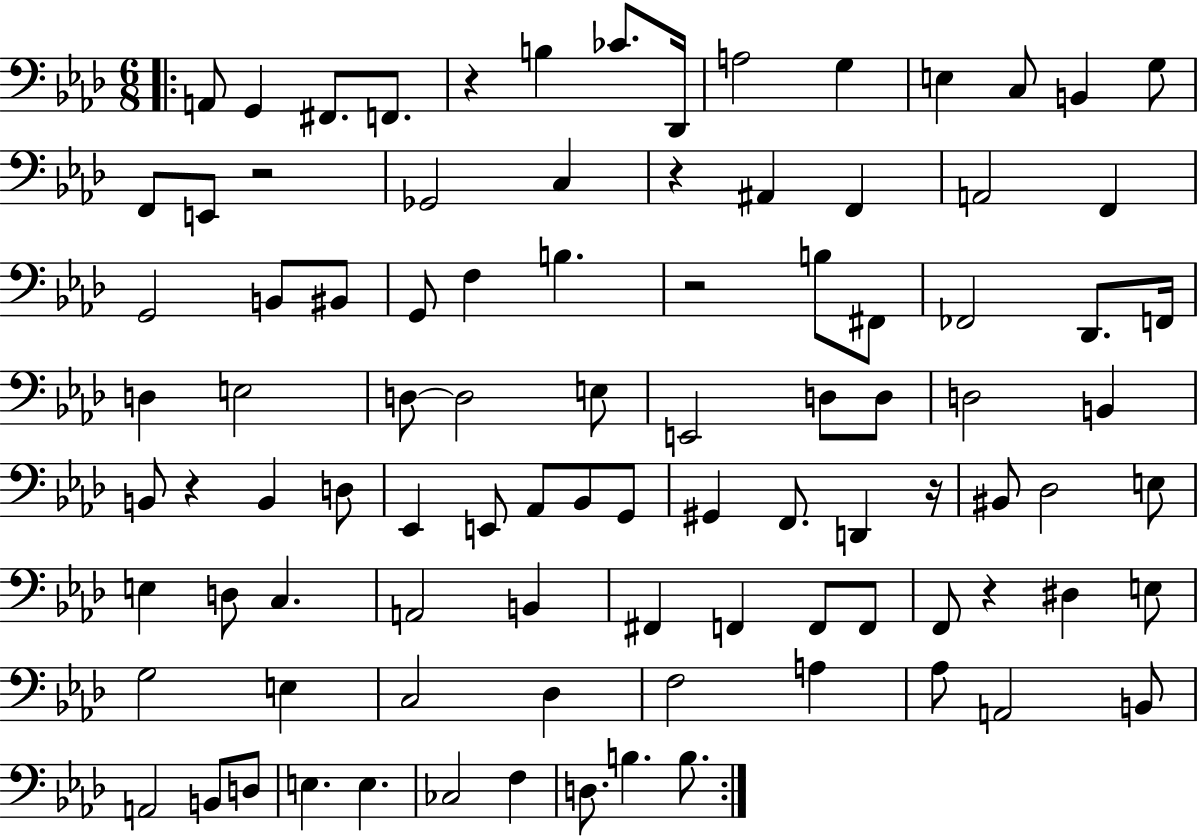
A2/e G2/q F#2/e. F2/e. R/q B3/q Cb4/e. Db2/s A3/h G3/q E3/q C3/e B2/q G3/e F2/e E2/e R/h Gb2/h C3/q R/q A#2/q F2/q A2/h F2/q G2/h B2/e B#2/e G2/e F3/q B3/q. R/h B3/e F#2/e Fb2/h Db2/e. F2/s D3/q E3/h D3/e D3/h E3/e E2/h D3/e D3/e D3/h B2/q B2/e R/q B2/q D3/e Eb2/q E2/e Ab2/e Bb2/e G2/e G#2/q F2/e. D2/q R/s B#2/e Db3/h E3/e E3/q D3/e C3/q. A2/h B2/q F#2/q F2/q F2/e F2/e F2/e R/q D#3/q E3/e G3/h E3/q C3/h Db3/q F3/h A3/q Ab3/e A2/h B2/e A2/h B2/e D3/e E3/q. E3/q. Cb3/h F3/q D3/e. B3/q. B3/e.